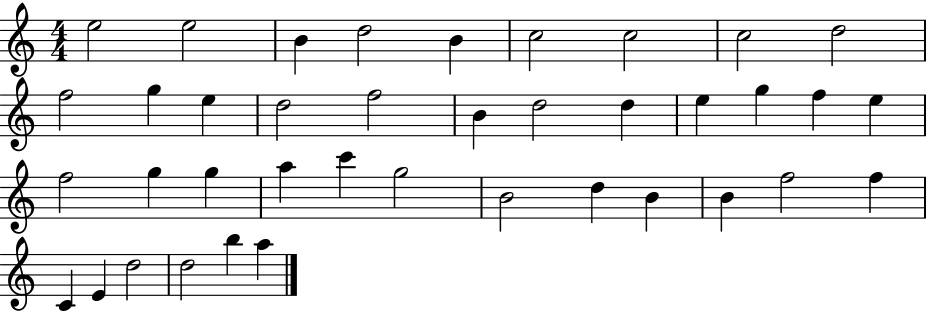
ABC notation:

X:1
T:
M:4/4
L:1/8
K:C
e4 e4 | B2 d4 B2 | c4 c4 | c4 d4 |
f4 g2 e2 | d4 f4 | B2 d4 d2 | e2 g2 f2 e2 |
f4 g2 g2 | a2 c'2 g4 | B4 d2 B2 | B2 f4 f2 |
C2 E2 d4 | d4 b2 a2 |]